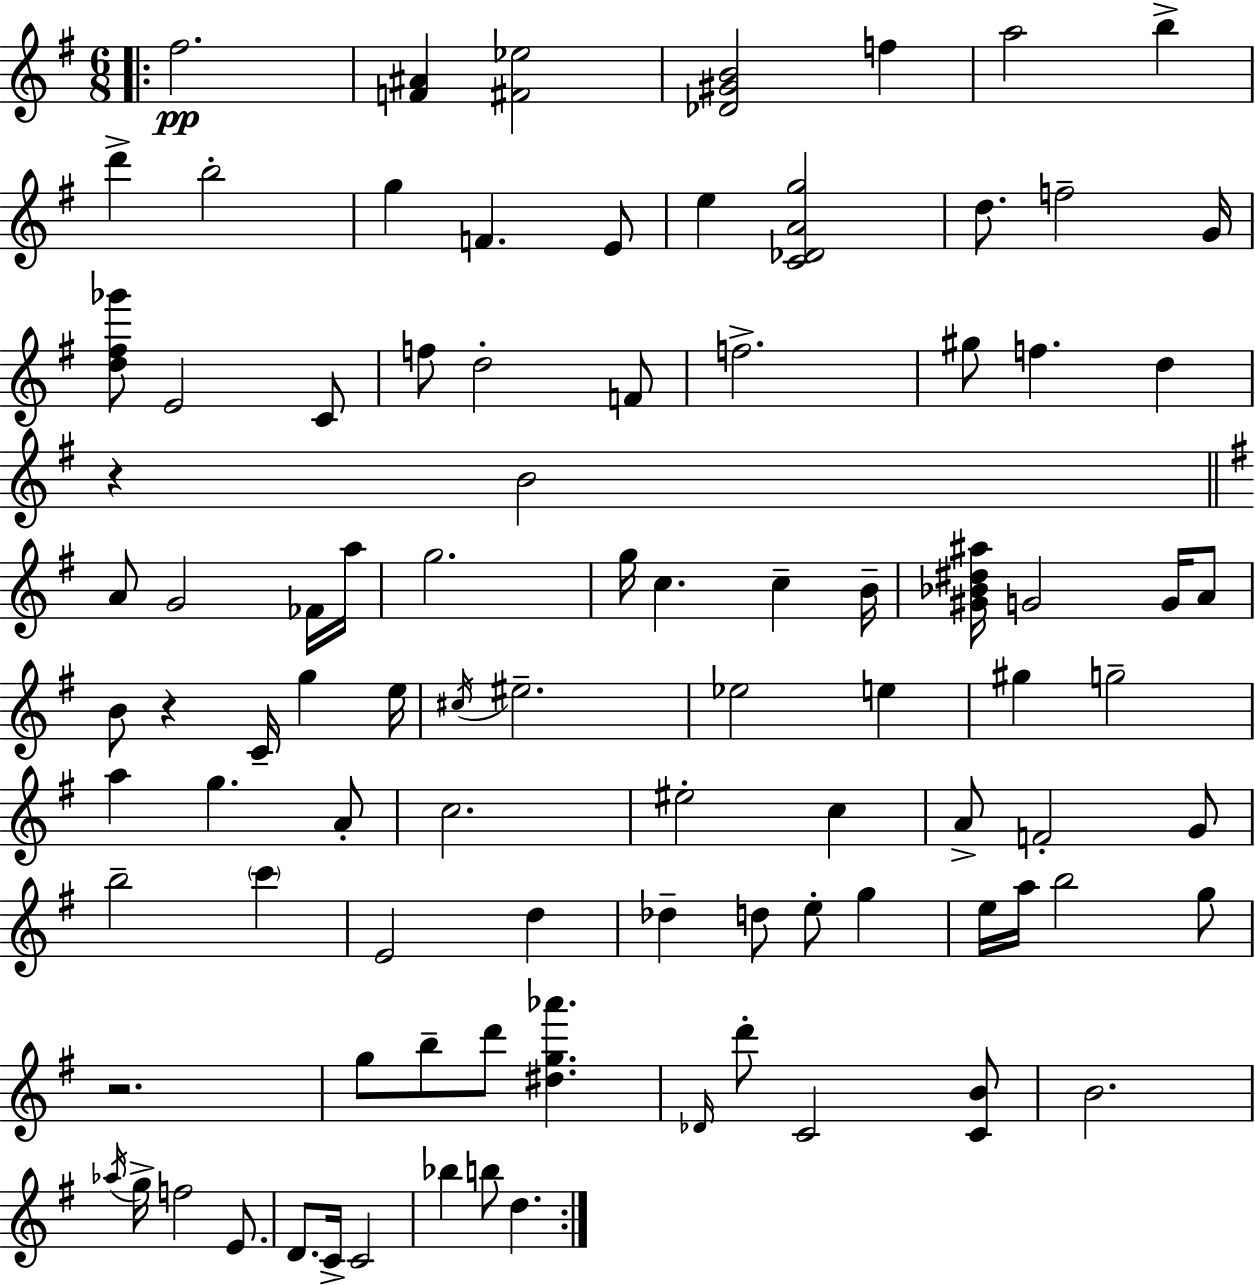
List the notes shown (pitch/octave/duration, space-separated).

F#5/h. [F4,A#4]/q [F#4,Eb5]/h [Db4,G#4,B4]/h F5/q A5/h B5/q D6/q B5/h G5/q F4/q. E4/e E5/q [C4,Db4,A4,G5]/h D5/e. F5/h G4/s [D5,F#5,Gb6]/e E4/h C4/e F5/e D5/h F4/e F5/h. G#5/e F5/q. D5/q R/q B4/h A4/e G4/h Fb4/s A5/s G5/h. G5/s C5/q. C5/q B4/s [G#4,Bb4,D#5,A#5]/s G4/h G4/s A4/e B4/e R/q C4/s G5/q E5/s {C#5/s} E#5/h. Eb5/h E5/q G#5/q G5/h A5/q G5/q. A4/e C5/h. E#5/h C5/q A4/e F4/h G4/e B5/h C6/q E4/h D5/q Db5/q D5/e E5/e G5/q E5/s A5/s B5/h G5/e R/h. G5/e B5/e D6/e [D#5,G5,Ab6]/q. {Db4/s} D6/e C4/h [C4,B4]/e B4/h. {Ab5/s} G5/s F5/h E4/e. D4/e. C4/s C4/h Bb5/q B5/e D5/q.